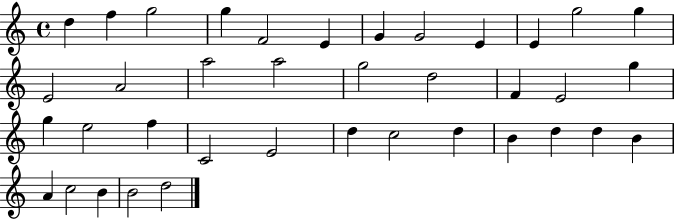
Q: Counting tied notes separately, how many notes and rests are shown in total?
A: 38